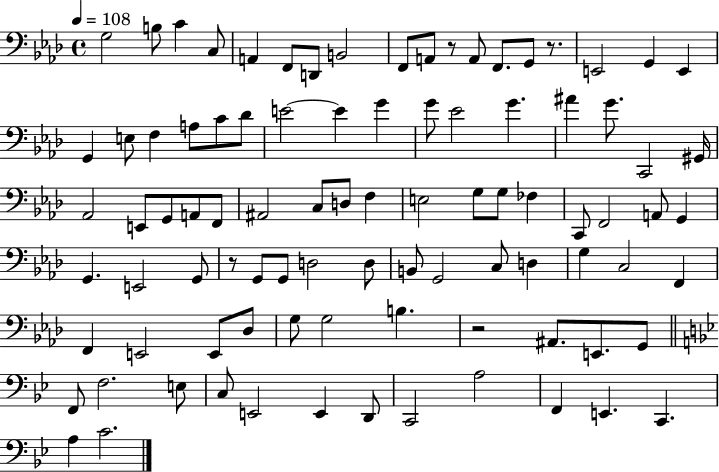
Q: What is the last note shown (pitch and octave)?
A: C4